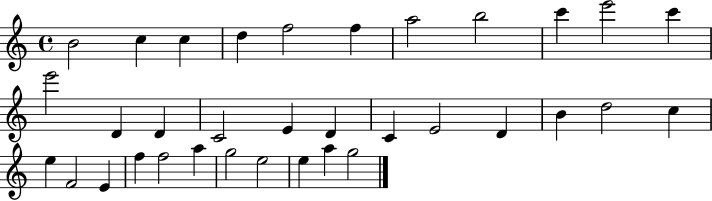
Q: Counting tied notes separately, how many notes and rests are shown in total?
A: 34